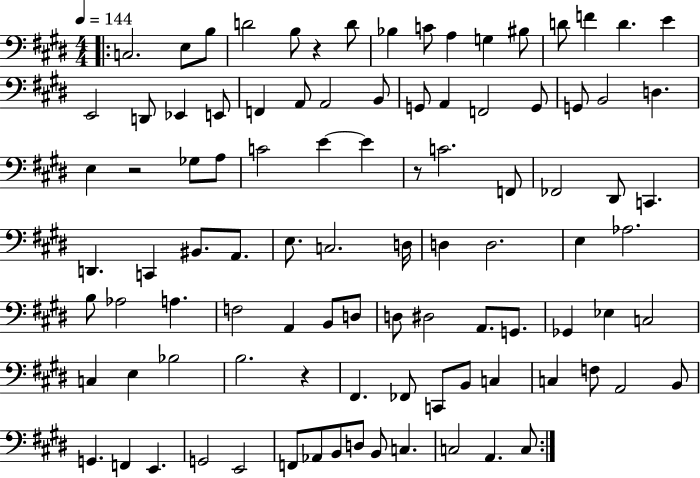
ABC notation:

X:1
T:
M:4/4
L:1/8
Q:1/4=144
K:E clef=bass
|: =C,6 E, B, | =D4 B, z2 =D | _B,2 =C A,2 =G,2 ^B, | =D =F2 =D3 E2 |
E,,4 =D,, _E,,2 =E,, | =F,,2 A,, A,,4 B,, | =G,, A,,2 =F,,4 =G,, | =G,, B,,4 =D,3 |
E,2 z4 _G, A, | =C4 E2- E2 | z =C6 =F,, | _F,,4 D,, =C,,3 |
=D,,3 =C,,2 ^B,,3/2 A,,3/2 | E,3/2 =C,6 =D,/2 | =D,2 =D,6 | E,2 _A,6 |
B, _A,4 =A,3 | =F,4 A,,2 B,, =D, | =D, ^D,4 A,,3/2 =G,,3/2 | _G,,2 _E,2 =C,4 |
=C,2 E,2 _B,4 | B,6 z2 | F,,3 _F,, =C,, B,, =C,2 | =C,2 =F, A,,4 B,, |
=G,,3 =F,,2 E,,3 | =G,,4 E,,4 | =F,, _A,, B,, =D, B,, =C,3 | =C,4 A,,3 =C, :|